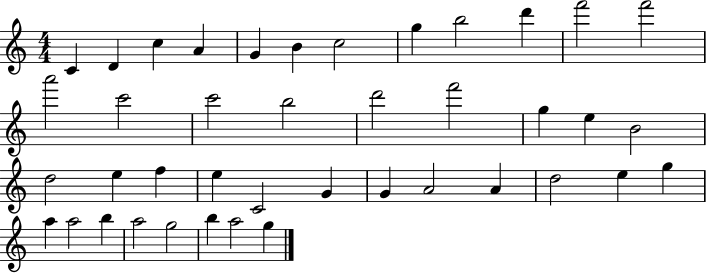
{
  \clef treble
  \numericTimeSignature
  \time 4/4
  \key c \major
  c'4 d'4 c''4 a'4 | g'4 b'4 c''2 | g''4 b''2 d'''4 | f'''2 f'''2 | \break a'''2 c'''2 | c'''2 b''2 | d'''2 f'''2 | g''4 e''4 b'2 | \break d''2 e''4 f''4 | e''4 c'2 g'4 | g'4 a'2 a'4 | d''2 e''4 g''4 | \break a''4 a''2 b''4 | a''2 g''2 | b''4 a''2 g''4 | \bar "|."
}